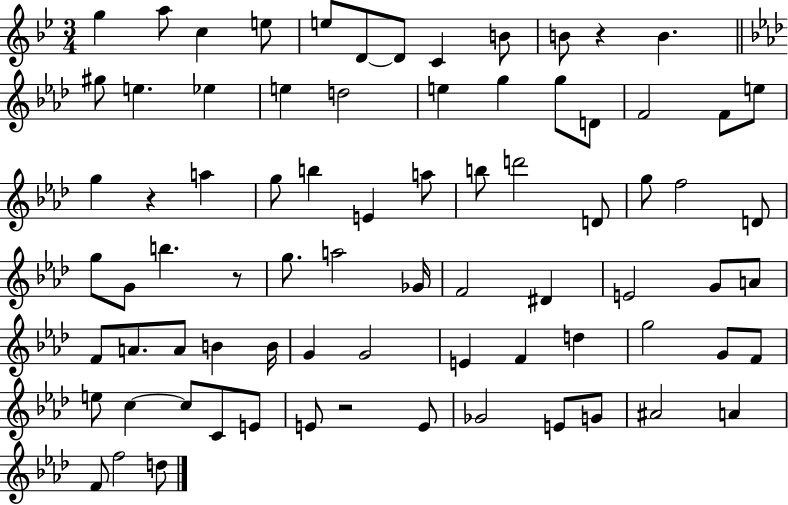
X:1
T:
M:3/4
L:1/8
K:Bb
g2 a c2 =e | =e D- D C2 =B | =B z2 =B3 ||
K:Ab
^g =e3 _e2 | =e2 =d4 | =e2 g2 g =D | F4 F =e |
g2 z2 =a2 | g =b2 =E2 =a | =b =d'4 =D | g f4 =D |
g G =b3 z | g3/2 =a4 _G/2 | F4 ^D2 | =E4 G =A |
F =A3/2 =A =B2 =B/2 | G2 G4 | =E2 F2 =d2 | g4 G F |
=e c2- c C =E | =E z4 =E | _G4 =E =G | ^A4 =A2 |
F f4 =d |]